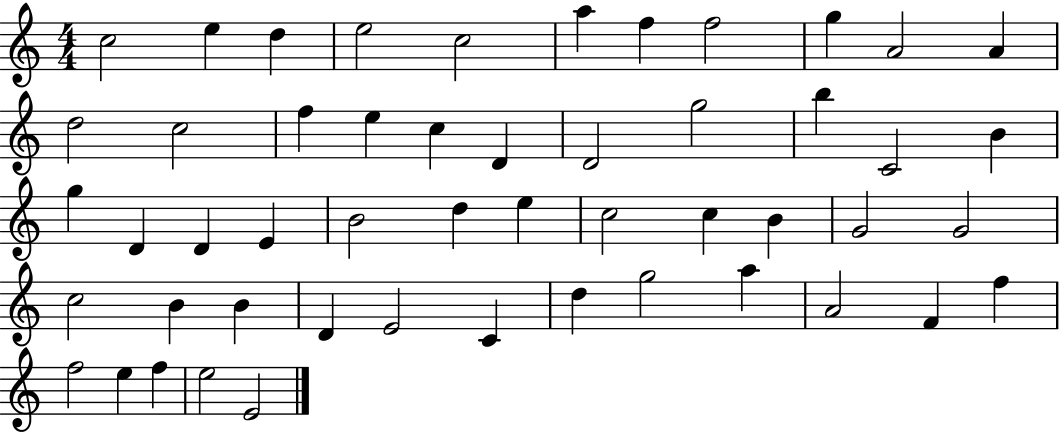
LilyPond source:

{
  \clef treble
  \numericTimeSignature
  \time 4/4
  \key c \major
  c''2 e''4 d''4 | e''2 c''2 | a''4 f''4 f''2 | g''4 a'2 a'4 | \break d''2 c''2 | f''4 e''4 c''4 d'4 | d'2 g''2 | b''4 c'2 b'4 | \break g''4 d'4 d'4 e'4 | b'2 d''4 e''4 | c''2 c''4 b'4 | g'2 g'2 | \break c''2 b'4 b'4 | d'4 e'2 c'4 | d''4 g''2 a''4 | a'2 f'4 f''4 | \break f''2 e''4 f''4 | e''2 e'2 | \bar "|."
}